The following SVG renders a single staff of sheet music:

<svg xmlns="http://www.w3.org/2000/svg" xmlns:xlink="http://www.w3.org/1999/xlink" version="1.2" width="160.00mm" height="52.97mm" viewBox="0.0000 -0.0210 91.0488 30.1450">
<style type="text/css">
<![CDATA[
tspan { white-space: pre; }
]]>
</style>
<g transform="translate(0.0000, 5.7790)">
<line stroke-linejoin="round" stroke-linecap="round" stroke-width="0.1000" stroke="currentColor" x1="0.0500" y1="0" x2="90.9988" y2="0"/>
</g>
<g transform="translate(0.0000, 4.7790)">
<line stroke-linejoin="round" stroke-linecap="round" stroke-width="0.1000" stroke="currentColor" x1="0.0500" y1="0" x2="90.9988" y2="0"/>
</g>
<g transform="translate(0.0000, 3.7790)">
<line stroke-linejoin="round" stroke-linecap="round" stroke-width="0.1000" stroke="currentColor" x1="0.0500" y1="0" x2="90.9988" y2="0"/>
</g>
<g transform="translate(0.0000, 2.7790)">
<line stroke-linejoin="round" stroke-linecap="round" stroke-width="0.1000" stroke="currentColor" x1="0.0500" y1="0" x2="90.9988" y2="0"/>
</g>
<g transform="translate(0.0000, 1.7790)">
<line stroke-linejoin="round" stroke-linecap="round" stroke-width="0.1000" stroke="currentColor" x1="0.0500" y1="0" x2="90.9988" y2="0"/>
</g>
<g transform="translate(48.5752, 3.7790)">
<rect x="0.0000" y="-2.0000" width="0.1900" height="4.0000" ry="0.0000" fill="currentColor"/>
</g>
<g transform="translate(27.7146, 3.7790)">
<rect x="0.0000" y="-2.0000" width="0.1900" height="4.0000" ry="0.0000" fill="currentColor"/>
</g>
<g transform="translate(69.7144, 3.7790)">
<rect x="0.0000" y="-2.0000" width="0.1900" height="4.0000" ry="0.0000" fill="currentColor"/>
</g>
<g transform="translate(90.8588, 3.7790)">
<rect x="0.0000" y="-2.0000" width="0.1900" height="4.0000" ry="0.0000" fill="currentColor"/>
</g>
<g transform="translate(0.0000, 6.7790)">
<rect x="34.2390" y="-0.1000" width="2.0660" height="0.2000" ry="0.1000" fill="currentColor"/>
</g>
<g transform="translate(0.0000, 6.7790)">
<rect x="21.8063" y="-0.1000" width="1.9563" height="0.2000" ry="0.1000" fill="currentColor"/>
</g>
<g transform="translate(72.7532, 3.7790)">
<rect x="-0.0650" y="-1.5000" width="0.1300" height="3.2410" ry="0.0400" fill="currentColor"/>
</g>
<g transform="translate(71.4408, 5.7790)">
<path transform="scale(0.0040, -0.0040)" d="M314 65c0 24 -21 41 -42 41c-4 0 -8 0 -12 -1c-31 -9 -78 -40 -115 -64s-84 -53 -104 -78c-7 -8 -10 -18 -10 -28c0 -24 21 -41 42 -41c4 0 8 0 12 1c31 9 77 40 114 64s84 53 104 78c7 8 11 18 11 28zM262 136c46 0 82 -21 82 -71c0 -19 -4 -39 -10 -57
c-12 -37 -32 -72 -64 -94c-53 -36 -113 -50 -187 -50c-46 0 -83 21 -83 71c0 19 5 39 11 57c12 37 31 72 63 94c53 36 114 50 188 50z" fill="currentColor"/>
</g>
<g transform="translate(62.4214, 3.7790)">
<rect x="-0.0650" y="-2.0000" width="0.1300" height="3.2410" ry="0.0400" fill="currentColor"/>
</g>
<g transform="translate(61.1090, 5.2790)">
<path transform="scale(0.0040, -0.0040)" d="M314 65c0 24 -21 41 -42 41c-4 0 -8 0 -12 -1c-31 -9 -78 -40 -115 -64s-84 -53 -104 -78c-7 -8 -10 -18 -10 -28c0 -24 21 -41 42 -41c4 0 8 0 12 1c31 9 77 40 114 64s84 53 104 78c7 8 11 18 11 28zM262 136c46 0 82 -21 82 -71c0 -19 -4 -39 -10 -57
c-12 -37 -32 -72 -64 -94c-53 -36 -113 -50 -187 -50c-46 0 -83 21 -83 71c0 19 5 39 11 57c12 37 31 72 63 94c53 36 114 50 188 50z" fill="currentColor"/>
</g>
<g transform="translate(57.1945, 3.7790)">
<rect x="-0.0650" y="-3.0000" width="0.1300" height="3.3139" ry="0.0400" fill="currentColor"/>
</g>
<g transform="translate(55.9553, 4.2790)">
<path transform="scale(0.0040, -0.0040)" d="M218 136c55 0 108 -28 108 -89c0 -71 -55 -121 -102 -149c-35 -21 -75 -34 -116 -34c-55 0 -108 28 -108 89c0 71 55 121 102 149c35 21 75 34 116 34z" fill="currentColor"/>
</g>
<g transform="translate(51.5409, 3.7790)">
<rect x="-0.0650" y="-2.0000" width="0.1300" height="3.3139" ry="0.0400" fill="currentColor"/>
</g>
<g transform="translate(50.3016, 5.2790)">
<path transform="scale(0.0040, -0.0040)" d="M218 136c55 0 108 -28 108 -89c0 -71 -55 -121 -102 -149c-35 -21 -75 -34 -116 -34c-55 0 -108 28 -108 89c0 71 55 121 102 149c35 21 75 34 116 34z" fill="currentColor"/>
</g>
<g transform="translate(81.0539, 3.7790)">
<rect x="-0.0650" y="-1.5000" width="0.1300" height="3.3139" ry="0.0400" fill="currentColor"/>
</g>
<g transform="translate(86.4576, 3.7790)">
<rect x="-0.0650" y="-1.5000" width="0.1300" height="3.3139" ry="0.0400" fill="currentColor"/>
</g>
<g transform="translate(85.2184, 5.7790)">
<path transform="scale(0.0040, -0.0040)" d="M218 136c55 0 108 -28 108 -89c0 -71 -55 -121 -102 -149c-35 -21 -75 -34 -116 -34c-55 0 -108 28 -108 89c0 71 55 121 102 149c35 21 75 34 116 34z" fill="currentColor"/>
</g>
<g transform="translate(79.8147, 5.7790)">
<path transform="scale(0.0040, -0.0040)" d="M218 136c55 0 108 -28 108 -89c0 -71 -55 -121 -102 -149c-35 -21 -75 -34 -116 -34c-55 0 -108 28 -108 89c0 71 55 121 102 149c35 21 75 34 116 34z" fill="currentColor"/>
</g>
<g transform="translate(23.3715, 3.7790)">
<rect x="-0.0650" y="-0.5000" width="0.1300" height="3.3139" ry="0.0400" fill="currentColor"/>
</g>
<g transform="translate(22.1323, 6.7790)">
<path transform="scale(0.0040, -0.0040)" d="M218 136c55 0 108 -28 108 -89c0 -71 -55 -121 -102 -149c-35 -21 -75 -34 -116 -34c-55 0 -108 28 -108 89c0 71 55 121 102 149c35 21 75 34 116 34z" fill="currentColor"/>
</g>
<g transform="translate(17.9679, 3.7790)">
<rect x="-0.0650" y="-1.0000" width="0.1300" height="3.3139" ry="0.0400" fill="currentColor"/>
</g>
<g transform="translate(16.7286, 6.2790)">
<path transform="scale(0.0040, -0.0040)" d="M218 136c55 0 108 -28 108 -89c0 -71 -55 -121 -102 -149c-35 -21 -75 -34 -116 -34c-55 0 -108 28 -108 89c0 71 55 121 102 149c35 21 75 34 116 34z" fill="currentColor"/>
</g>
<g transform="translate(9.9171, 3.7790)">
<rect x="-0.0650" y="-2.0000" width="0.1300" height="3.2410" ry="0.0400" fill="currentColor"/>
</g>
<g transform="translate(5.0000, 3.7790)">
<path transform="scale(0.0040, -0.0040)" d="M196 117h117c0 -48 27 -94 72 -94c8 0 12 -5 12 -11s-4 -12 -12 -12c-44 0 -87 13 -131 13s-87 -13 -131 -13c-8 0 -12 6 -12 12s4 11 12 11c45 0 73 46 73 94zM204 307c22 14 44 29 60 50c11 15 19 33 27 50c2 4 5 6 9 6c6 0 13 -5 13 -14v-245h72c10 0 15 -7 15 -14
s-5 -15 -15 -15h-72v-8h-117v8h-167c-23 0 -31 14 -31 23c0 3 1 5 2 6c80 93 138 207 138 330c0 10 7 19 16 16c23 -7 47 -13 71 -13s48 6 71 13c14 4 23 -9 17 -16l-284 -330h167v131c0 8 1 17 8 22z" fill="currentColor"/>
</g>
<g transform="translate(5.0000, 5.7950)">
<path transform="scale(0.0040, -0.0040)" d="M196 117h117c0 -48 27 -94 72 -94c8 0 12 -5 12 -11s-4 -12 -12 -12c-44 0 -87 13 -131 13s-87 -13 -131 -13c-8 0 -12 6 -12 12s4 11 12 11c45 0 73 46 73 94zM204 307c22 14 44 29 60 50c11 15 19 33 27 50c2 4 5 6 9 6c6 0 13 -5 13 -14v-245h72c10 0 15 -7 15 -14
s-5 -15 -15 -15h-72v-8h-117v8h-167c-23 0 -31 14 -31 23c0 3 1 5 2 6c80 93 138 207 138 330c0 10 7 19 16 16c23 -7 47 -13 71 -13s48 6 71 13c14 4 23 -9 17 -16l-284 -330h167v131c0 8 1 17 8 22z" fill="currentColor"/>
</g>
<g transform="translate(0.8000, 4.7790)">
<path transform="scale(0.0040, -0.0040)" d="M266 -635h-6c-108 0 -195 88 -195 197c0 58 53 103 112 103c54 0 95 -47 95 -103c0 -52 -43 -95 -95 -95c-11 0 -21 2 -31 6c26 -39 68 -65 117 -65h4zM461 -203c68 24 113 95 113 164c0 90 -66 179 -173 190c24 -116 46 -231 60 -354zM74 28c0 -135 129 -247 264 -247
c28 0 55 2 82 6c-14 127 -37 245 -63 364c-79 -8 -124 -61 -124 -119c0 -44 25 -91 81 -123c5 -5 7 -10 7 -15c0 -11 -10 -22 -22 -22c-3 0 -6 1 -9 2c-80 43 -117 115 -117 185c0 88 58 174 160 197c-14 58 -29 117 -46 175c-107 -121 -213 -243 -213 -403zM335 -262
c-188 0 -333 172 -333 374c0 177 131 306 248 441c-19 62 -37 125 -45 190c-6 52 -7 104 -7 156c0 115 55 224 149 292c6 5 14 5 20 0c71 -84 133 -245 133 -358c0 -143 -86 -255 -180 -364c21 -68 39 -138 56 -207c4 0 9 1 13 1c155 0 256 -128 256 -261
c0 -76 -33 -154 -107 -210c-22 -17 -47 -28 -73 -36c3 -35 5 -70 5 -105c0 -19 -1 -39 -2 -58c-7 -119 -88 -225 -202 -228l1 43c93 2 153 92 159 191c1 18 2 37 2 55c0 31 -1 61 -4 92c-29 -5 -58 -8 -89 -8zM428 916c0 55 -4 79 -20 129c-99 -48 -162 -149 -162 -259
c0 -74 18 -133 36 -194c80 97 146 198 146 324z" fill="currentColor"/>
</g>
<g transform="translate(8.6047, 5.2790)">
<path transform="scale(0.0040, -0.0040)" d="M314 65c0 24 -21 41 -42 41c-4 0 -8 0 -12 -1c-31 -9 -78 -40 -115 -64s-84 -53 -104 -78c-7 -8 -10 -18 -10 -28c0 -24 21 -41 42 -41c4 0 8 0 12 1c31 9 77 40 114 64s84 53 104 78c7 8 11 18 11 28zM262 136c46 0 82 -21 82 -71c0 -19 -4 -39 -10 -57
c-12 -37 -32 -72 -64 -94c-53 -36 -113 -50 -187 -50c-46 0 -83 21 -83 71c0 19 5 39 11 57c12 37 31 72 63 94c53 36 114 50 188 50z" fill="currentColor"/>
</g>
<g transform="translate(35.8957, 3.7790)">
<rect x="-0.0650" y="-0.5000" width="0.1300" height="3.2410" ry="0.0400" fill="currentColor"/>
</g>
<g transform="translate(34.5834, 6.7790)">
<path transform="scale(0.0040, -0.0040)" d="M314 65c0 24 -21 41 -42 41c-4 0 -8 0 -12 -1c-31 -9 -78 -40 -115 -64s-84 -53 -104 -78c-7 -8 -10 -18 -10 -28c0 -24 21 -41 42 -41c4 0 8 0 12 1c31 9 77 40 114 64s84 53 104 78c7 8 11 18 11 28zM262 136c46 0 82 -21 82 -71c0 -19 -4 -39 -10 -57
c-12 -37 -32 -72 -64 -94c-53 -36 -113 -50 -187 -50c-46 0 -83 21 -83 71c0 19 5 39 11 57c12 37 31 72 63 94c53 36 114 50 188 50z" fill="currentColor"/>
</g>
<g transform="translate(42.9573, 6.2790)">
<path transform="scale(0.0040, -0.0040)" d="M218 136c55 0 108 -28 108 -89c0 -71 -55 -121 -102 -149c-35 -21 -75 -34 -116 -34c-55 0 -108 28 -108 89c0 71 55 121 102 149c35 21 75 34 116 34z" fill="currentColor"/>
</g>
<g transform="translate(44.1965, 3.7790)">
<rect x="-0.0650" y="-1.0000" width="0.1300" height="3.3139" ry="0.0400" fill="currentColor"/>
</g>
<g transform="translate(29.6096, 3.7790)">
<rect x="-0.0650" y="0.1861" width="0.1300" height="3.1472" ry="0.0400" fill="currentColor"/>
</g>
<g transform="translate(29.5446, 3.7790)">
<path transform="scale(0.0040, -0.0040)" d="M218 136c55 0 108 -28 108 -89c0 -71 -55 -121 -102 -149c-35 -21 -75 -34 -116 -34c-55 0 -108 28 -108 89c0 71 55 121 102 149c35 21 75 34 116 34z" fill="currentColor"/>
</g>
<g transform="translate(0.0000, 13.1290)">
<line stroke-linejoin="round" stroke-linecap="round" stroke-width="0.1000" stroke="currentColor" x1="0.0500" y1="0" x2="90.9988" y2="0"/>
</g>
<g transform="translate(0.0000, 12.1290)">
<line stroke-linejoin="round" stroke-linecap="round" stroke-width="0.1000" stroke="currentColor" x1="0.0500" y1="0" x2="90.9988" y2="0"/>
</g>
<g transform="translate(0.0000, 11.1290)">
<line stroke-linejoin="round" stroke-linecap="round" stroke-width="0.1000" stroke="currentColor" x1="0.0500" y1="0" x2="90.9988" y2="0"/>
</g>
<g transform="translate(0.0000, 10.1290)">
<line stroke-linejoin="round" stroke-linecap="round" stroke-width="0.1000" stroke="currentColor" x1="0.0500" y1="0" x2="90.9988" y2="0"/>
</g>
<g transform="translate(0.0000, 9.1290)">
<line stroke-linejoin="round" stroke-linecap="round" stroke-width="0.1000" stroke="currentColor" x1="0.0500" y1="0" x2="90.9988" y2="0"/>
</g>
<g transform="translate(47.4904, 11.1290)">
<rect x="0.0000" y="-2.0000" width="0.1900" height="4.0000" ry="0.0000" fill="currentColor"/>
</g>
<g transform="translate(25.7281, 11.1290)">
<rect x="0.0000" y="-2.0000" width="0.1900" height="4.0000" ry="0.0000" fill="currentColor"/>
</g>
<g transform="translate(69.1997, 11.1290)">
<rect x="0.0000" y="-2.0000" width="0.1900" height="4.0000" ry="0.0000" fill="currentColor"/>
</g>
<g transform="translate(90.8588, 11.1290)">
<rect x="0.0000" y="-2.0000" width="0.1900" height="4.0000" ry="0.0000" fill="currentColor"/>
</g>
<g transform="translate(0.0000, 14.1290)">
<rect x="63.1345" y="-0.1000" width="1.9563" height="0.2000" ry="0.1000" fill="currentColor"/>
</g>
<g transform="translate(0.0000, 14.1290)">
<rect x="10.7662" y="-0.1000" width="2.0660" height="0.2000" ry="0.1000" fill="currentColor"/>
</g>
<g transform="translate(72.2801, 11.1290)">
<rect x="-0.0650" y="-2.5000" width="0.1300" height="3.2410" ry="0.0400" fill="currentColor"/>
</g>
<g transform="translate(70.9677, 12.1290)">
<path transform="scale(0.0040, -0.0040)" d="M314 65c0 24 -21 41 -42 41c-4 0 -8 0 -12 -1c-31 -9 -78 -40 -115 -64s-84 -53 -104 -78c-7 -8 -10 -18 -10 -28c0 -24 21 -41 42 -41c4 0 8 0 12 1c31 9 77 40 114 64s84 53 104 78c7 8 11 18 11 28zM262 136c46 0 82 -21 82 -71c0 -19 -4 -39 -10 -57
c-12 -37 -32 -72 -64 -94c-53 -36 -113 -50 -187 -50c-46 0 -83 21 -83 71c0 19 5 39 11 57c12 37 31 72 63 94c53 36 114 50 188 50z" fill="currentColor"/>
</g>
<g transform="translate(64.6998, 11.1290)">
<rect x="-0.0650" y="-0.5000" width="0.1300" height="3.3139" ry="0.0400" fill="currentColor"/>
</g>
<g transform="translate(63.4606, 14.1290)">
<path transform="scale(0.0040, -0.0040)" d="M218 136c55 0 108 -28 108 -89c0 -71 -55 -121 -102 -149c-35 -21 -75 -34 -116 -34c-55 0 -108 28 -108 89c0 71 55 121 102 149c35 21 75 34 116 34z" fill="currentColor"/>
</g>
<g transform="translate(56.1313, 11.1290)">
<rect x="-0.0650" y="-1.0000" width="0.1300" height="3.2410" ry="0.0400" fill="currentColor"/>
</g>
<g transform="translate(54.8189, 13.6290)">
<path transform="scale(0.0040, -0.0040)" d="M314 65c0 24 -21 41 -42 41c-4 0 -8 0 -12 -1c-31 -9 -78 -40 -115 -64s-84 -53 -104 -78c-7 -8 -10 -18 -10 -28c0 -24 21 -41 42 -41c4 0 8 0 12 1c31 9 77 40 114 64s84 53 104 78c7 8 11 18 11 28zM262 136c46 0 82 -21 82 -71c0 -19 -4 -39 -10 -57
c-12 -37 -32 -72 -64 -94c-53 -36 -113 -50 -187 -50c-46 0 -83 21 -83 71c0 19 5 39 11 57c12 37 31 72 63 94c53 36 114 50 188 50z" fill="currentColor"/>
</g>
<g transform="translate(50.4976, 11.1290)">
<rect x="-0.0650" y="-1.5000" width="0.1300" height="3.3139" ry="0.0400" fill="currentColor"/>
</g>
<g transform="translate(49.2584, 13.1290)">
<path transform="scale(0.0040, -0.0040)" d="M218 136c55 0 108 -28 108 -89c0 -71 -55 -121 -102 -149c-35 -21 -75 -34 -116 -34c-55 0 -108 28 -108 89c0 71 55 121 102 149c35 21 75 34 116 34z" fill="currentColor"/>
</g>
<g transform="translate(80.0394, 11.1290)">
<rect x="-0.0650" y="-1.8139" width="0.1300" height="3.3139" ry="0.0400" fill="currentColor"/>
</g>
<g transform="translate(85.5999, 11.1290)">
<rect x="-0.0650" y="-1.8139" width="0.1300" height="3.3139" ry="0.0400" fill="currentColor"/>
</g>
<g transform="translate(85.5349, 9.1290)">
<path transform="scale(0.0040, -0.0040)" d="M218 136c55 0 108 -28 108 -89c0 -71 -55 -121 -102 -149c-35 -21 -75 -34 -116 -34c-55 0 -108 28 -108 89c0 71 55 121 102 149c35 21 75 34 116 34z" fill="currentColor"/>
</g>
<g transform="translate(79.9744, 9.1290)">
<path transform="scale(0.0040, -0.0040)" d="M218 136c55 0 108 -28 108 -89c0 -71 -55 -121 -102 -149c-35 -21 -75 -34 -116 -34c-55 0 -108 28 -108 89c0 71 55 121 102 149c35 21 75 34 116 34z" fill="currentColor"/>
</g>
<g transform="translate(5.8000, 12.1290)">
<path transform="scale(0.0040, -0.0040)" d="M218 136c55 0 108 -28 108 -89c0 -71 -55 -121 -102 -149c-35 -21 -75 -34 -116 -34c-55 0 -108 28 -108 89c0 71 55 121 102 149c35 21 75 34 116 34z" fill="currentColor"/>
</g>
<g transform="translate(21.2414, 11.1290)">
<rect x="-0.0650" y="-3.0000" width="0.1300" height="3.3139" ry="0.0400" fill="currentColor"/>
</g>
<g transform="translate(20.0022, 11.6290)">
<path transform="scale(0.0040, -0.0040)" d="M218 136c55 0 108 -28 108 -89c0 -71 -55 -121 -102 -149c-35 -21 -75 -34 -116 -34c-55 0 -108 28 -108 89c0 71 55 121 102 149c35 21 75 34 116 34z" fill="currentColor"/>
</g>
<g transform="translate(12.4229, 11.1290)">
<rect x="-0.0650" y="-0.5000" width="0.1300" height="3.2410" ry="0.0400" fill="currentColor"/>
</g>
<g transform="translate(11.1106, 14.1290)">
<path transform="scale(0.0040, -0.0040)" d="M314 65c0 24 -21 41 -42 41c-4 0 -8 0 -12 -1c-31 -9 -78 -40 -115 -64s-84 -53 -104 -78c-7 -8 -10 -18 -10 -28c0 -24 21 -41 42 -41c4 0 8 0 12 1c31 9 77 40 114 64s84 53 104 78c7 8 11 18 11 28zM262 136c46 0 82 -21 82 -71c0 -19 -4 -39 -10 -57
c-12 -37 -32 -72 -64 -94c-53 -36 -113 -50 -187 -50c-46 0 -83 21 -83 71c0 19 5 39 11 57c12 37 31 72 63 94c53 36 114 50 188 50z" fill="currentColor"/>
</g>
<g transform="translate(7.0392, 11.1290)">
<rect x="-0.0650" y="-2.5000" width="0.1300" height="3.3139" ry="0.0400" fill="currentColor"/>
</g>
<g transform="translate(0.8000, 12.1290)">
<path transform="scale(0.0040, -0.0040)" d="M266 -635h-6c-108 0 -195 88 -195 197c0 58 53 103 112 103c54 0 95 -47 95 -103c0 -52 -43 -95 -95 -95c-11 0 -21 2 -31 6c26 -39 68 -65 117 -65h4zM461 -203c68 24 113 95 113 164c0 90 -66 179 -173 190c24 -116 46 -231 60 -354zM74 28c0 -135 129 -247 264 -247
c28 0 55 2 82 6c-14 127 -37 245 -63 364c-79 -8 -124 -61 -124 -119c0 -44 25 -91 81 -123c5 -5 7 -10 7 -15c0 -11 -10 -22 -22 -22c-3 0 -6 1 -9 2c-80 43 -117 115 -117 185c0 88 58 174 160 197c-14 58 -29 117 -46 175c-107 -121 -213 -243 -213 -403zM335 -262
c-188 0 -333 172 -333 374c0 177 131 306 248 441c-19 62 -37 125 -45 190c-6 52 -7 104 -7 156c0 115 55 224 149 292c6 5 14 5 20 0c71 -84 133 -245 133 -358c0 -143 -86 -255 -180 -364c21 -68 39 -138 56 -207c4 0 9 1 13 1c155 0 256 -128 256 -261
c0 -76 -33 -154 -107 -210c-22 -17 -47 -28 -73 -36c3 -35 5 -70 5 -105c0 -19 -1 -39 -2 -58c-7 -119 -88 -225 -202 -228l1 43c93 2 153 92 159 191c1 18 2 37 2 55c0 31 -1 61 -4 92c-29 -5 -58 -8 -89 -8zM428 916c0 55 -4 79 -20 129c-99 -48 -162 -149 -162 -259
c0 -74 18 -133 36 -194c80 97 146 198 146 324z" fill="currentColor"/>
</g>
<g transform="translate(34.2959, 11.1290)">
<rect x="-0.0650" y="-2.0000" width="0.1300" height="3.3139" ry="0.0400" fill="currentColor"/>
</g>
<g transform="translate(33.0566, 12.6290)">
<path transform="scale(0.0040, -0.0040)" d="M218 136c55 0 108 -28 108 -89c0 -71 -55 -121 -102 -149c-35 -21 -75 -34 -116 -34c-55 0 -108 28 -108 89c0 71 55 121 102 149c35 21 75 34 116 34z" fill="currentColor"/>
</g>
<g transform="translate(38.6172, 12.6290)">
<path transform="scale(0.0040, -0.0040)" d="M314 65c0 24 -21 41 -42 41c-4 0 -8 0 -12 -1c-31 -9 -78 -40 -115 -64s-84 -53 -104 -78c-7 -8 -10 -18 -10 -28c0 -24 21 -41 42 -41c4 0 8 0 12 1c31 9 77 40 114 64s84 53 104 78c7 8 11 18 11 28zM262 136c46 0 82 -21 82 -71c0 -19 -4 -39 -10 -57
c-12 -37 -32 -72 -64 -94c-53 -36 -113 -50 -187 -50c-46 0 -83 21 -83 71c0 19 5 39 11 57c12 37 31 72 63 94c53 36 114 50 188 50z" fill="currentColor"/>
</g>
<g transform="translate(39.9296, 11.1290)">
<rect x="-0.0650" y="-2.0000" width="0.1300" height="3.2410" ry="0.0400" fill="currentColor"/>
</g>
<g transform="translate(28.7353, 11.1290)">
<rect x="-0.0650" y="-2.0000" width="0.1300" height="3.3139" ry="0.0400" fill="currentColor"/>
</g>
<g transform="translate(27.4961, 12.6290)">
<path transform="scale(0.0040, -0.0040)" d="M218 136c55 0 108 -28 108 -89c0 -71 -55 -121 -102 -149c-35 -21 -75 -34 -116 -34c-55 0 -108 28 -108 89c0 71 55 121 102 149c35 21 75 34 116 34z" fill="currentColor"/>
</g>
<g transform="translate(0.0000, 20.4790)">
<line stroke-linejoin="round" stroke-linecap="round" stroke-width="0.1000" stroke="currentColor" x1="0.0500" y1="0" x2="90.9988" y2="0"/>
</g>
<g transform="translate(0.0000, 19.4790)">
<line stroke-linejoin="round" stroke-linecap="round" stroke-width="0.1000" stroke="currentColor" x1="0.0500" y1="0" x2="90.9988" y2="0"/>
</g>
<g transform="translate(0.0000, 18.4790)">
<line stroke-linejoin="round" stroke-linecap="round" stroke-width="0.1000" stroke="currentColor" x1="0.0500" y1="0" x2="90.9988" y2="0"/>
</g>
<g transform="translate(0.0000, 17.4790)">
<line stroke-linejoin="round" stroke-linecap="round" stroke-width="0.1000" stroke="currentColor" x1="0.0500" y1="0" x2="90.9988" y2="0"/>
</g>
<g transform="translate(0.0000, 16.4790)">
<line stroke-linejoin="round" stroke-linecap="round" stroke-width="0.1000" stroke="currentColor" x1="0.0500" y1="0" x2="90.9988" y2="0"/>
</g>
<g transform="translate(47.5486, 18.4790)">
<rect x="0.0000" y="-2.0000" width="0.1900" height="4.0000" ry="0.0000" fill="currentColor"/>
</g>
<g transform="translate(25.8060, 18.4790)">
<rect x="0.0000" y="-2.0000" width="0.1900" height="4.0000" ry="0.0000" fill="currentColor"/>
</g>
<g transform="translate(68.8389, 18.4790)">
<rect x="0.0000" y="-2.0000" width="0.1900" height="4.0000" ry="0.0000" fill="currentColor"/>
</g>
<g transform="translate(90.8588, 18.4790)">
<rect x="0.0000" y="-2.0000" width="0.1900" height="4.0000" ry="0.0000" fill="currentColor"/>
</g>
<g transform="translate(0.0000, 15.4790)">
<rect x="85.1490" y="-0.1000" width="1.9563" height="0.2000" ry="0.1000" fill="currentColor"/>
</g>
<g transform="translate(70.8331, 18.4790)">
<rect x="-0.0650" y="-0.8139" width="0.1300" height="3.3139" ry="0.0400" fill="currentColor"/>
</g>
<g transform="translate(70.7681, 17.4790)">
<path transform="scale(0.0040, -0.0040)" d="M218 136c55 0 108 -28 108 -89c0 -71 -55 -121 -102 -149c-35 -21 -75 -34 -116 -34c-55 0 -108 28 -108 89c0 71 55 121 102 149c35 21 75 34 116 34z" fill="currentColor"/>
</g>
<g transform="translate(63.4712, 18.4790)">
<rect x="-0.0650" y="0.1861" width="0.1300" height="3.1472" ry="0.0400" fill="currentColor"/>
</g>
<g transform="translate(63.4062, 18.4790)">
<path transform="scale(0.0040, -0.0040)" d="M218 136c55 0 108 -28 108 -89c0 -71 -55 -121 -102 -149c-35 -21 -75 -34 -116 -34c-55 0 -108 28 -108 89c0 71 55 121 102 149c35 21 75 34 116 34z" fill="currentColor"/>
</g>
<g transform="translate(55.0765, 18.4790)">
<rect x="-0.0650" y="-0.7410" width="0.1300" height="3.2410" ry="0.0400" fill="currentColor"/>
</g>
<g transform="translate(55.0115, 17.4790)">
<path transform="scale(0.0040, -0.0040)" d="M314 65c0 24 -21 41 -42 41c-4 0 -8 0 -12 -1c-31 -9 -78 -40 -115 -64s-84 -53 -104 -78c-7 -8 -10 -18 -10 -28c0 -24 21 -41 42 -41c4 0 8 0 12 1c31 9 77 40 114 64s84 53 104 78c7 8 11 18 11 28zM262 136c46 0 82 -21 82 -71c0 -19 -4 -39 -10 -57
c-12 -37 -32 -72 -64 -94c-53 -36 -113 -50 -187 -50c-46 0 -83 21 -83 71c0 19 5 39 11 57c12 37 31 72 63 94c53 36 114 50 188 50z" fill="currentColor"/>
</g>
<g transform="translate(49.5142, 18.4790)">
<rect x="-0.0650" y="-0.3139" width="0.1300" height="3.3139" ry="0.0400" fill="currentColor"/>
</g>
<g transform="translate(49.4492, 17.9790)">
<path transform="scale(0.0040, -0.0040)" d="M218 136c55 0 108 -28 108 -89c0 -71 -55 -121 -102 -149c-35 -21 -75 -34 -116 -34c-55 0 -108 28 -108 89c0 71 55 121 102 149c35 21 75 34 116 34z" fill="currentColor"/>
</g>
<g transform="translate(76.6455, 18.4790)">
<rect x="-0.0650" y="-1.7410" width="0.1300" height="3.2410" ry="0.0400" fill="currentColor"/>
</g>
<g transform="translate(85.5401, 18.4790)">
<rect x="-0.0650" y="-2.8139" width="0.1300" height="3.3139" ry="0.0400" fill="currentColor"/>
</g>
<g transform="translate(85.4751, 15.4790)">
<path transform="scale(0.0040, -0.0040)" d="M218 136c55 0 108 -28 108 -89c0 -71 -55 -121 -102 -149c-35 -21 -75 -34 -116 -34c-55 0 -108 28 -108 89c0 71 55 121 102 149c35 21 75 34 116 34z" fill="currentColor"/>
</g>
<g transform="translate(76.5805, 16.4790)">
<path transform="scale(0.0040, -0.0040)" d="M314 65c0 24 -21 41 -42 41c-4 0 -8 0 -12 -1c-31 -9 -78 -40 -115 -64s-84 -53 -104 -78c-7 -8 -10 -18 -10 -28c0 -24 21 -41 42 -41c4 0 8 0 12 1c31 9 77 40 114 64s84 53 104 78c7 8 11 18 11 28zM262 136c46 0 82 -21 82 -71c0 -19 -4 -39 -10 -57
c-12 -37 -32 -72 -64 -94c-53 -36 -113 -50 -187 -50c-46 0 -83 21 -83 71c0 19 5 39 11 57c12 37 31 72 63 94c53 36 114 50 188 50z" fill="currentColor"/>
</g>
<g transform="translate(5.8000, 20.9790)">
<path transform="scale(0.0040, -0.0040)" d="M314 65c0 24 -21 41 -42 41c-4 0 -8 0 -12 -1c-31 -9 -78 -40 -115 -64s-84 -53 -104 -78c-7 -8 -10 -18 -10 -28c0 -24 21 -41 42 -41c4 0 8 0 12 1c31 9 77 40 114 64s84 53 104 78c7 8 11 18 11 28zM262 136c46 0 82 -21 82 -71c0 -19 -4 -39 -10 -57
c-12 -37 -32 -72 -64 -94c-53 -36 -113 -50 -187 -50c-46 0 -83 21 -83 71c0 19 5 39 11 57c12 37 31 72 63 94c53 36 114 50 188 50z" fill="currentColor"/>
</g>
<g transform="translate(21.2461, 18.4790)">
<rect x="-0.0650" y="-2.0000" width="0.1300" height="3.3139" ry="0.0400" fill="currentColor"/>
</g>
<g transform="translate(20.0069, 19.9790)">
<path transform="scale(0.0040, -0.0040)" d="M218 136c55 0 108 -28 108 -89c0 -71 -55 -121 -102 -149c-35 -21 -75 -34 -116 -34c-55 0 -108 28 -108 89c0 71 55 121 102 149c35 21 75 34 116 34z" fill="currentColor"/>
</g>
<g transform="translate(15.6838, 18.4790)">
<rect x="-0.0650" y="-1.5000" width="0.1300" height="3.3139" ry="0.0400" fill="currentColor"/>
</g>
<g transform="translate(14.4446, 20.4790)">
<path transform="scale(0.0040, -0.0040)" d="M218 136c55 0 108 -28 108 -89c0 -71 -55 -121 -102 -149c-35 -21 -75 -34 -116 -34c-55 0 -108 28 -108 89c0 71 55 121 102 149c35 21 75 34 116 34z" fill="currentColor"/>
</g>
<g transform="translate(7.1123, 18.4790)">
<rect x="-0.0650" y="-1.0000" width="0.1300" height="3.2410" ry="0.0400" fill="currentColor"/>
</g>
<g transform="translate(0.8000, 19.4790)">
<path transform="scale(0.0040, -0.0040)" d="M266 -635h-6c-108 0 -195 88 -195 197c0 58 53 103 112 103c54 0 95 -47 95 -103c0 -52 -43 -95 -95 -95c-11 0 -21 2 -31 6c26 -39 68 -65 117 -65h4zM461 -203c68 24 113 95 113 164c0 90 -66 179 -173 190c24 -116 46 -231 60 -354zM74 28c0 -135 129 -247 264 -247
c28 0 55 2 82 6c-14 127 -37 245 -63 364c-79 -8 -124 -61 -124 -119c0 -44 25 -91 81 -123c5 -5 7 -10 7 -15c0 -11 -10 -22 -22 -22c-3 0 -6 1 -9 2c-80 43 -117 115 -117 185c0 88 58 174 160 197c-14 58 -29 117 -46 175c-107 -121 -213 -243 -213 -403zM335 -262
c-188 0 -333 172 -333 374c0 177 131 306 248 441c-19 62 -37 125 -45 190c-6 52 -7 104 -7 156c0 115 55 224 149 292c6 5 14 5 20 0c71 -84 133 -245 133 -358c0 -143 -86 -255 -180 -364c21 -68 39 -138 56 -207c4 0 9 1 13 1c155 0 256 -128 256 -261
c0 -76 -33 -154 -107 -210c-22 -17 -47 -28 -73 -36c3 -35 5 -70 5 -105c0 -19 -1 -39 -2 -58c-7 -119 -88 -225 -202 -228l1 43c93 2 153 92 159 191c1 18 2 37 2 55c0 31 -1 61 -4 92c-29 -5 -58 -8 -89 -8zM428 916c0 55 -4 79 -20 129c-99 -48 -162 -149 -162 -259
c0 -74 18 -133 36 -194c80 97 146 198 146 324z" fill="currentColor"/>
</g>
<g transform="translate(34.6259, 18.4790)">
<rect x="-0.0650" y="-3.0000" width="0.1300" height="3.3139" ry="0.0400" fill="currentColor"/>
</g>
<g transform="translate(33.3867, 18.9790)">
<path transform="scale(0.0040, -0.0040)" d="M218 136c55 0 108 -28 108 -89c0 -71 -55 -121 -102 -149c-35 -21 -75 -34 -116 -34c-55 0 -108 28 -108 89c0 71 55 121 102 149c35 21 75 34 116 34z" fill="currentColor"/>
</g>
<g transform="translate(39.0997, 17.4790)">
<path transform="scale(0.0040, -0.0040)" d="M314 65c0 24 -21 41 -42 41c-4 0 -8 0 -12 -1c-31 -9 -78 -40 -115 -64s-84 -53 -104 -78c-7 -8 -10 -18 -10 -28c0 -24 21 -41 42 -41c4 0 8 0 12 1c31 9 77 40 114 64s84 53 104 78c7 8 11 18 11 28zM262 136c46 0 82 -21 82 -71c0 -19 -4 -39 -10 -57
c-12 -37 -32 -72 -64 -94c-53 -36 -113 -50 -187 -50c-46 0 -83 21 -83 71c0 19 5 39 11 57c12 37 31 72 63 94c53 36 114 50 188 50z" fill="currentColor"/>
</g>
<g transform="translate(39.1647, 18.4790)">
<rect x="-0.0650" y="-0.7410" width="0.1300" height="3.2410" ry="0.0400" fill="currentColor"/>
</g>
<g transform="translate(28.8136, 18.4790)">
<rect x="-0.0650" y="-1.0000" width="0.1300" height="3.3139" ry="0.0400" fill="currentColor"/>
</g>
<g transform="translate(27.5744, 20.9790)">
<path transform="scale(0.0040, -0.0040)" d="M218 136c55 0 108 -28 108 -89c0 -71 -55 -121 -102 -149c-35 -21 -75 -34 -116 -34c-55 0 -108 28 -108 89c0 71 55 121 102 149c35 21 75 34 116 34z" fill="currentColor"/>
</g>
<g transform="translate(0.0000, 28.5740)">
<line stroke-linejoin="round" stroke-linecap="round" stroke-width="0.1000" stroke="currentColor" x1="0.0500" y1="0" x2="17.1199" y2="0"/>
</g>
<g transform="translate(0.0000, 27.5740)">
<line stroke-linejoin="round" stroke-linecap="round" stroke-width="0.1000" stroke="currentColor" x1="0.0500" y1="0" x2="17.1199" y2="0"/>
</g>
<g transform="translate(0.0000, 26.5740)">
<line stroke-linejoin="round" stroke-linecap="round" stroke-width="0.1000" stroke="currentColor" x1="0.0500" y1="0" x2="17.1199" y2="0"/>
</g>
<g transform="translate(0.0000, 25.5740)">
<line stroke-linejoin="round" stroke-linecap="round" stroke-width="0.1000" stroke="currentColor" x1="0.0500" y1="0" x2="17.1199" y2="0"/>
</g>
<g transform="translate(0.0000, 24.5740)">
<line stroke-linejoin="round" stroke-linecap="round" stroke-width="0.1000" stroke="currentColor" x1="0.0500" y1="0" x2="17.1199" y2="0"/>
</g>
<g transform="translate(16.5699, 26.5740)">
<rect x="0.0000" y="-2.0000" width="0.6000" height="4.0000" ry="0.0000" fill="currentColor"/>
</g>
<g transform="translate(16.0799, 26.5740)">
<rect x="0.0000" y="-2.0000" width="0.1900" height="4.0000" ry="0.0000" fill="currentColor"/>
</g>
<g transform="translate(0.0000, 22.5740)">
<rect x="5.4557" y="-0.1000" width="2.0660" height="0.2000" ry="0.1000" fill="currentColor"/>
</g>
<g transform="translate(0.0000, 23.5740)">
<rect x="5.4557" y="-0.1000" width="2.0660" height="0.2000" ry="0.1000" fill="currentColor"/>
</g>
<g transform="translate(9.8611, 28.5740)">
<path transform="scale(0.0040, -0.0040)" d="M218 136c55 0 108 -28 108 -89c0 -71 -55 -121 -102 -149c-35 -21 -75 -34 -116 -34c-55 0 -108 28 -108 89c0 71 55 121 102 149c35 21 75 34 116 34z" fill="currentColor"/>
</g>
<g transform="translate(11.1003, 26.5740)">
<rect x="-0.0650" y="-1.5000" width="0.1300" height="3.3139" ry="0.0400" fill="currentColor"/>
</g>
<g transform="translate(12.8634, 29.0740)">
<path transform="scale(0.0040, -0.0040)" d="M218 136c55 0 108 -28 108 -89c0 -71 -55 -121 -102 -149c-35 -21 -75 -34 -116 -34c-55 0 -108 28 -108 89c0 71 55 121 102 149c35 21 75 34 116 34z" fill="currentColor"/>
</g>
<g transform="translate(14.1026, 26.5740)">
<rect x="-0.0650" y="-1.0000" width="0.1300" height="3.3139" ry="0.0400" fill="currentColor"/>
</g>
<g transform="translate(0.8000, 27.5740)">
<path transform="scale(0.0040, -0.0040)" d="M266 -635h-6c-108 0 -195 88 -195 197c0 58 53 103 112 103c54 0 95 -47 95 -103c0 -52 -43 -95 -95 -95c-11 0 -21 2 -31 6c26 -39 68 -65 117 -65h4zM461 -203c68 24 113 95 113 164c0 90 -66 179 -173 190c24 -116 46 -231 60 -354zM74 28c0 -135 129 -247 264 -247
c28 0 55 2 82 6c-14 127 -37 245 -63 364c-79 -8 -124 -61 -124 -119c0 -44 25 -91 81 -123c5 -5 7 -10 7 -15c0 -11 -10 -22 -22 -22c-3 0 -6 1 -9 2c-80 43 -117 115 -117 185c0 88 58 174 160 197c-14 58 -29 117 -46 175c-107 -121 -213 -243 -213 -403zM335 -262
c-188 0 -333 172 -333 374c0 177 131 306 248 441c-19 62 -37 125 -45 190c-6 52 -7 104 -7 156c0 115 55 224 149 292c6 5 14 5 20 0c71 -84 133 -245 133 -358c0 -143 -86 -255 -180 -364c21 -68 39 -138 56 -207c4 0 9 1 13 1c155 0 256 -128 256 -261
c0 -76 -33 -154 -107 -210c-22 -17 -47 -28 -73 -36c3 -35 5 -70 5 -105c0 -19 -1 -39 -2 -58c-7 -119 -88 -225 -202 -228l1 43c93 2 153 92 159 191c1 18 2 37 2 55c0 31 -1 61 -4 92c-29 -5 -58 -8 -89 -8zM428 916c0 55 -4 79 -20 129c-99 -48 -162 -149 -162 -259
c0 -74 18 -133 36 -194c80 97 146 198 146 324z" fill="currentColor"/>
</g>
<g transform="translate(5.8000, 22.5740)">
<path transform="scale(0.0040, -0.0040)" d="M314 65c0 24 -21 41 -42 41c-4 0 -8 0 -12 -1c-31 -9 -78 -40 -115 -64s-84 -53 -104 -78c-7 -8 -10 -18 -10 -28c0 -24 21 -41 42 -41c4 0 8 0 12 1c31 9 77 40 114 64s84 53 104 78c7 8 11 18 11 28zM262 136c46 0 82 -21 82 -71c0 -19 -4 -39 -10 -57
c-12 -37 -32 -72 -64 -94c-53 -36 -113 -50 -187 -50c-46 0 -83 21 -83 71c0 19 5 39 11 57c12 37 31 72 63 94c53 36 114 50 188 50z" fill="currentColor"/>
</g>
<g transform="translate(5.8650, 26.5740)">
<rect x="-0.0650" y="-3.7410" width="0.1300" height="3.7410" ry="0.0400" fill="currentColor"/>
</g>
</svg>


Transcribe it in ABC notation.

X:1
T:
M:4/4
L:1/8
K:C
F4 D2 C2 | B2 C4 D2 | F2 A2 F4 | E4 E2 E2 |
G2 C4 A2 | F2 F2 F4 | E2 D4 C2 | G4 f2 f2 |
D4 E2 F2 | D2 A2 d4 | c2 d4 B2 | d2 f4 a2 |
c'4 E2 D2 |]